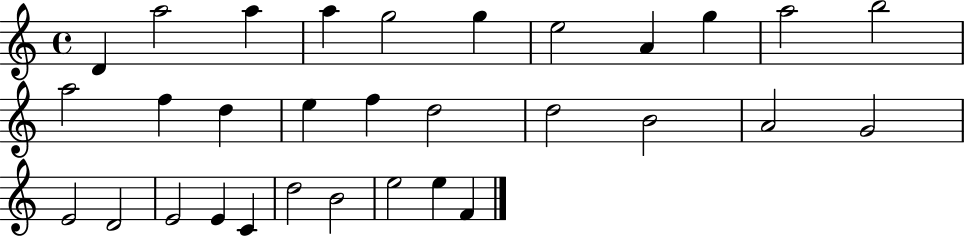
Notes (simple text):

D4/q A5/h A5/q A5/q G5/h G5/q E5/h A4/q G5/q A5/h B5/h A5/h F5/q D5/q E5/q F5/q D5/h D5/h B4/h A4/h G4/h E4/h D4/h E4/h E4/q C4/q D5/h B4/h E5/h E5/q F4/q